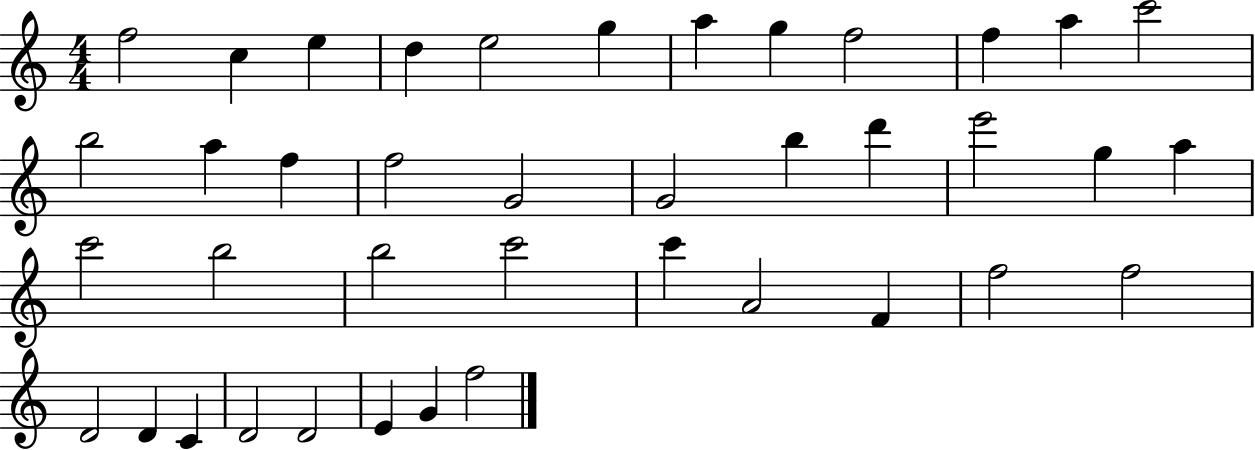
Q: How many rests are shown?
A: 0